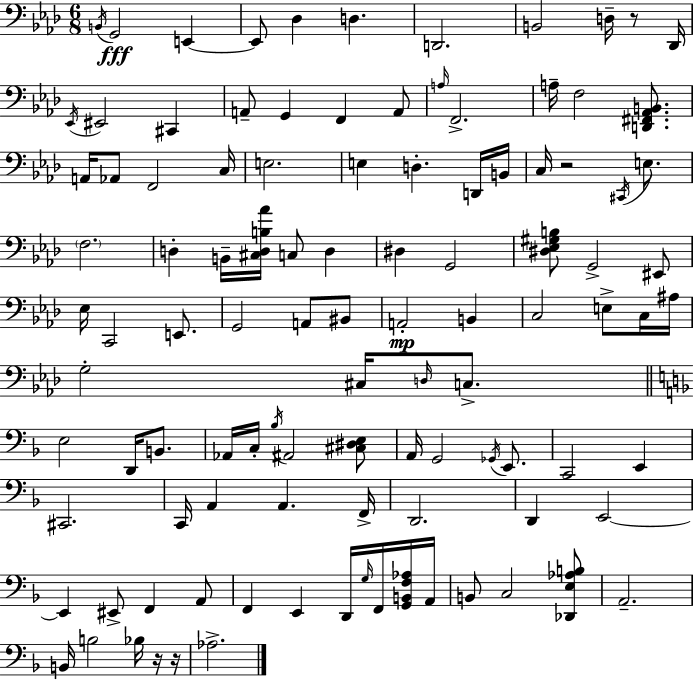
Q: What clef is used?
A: bass